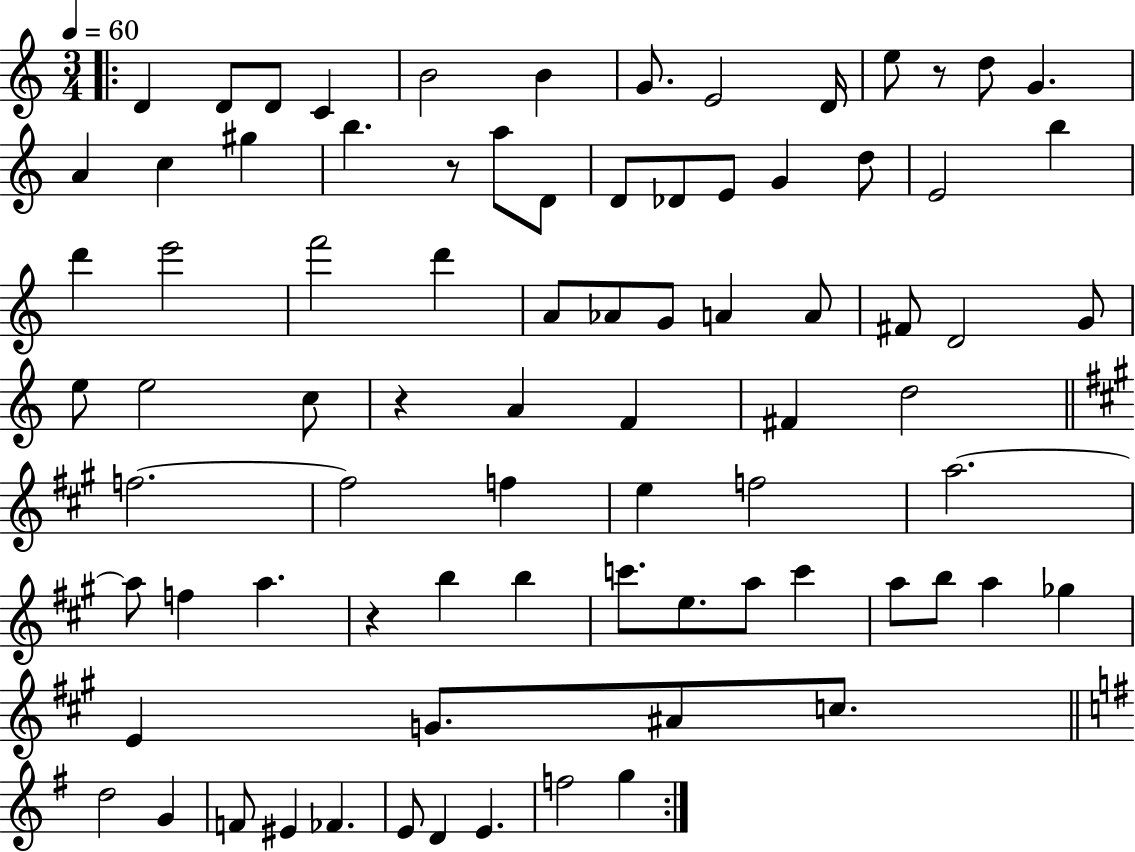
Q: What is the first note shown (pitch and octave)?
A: D4